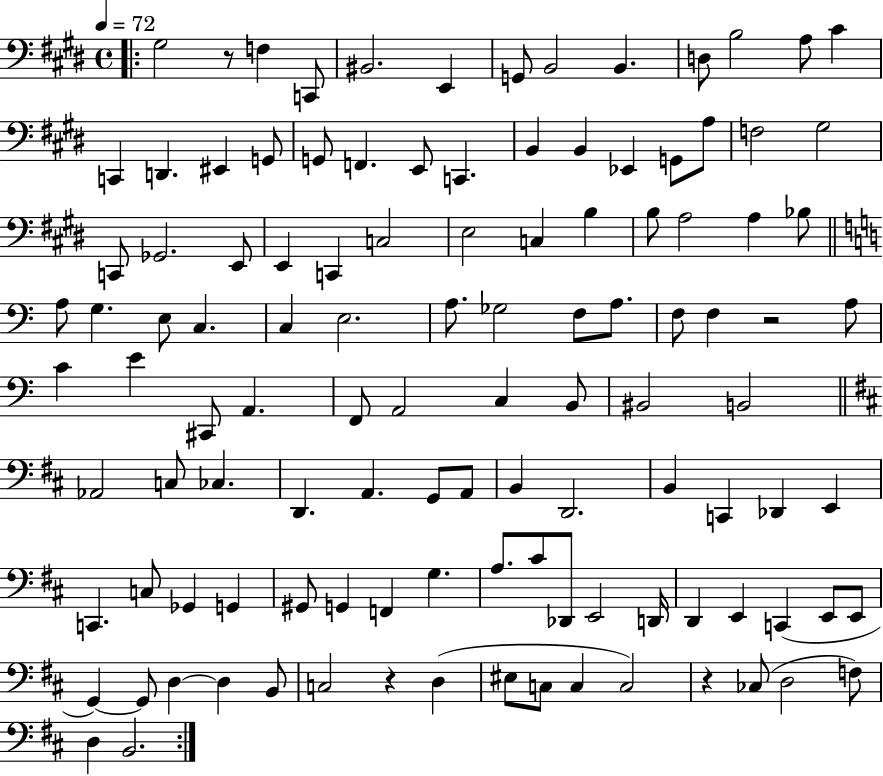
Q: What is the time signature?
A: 4/4